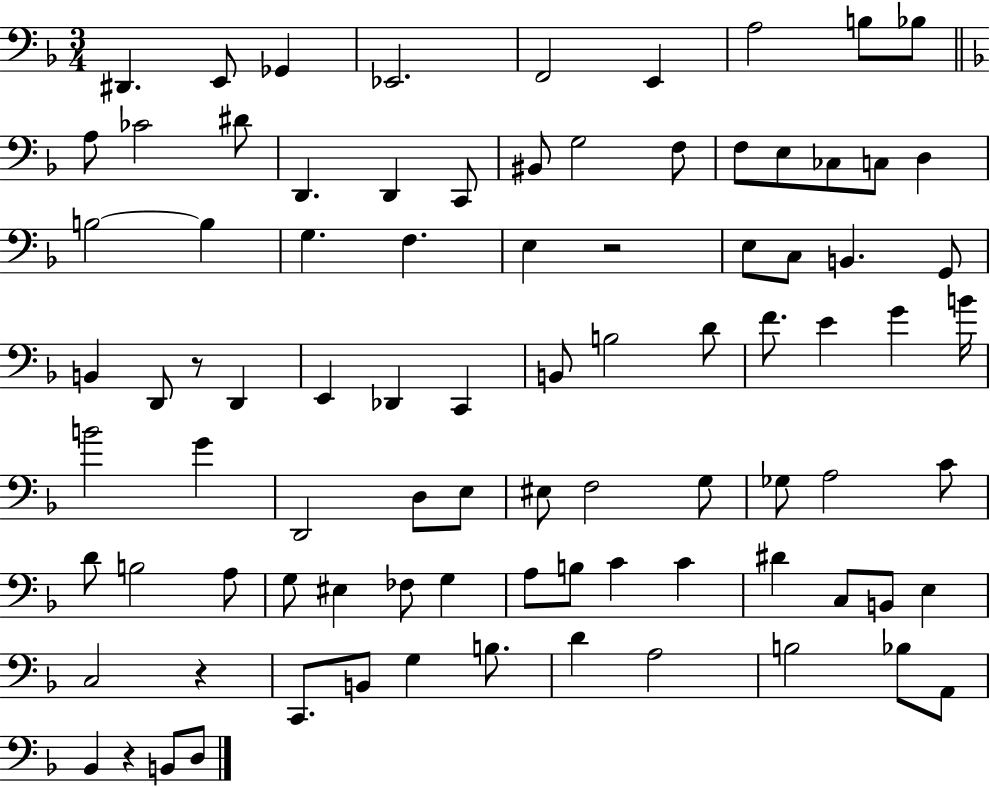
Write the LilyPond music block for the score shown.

{
  \clef bass
  \numericTimeSignature
  \time 3/4
  \key f \major
  dis,4. e,8 ges,4 | ees,2. | f,2 e,4 | a2 b8 bes8 | \break \bar "||" \break \key d \minor a8 ces'2 dis'8 | d,4. d,4 c,8 | bis,8 g2 f8 | f8 e8 ces8 c8 d4 | \break b2~ b4 | g4. f4. | e4 r2 | e8 c8 b,4. g,8 | \break b,4 d,8 r8 d,4 | e,4 des,4 c,4 | b,8 b2 d'8 | f'8. e'4 g'4 b'16 | \break b'2 g'4 | d,2 d8 e8 | eis8 f2 g8 | ges8 a2 c'8 | \break d'8 b2 a8 | g8 eis4 fes8 g4 | a8 b8 c'4 c'4 | dis'4 c8 b,8 e4 | \break c2 r4 | c,8. b,8 g4 b8. | d'4 a2 | b2 bes8 a,8 | \break bes,4 r4 b,8 d8 | \bar "|."
}